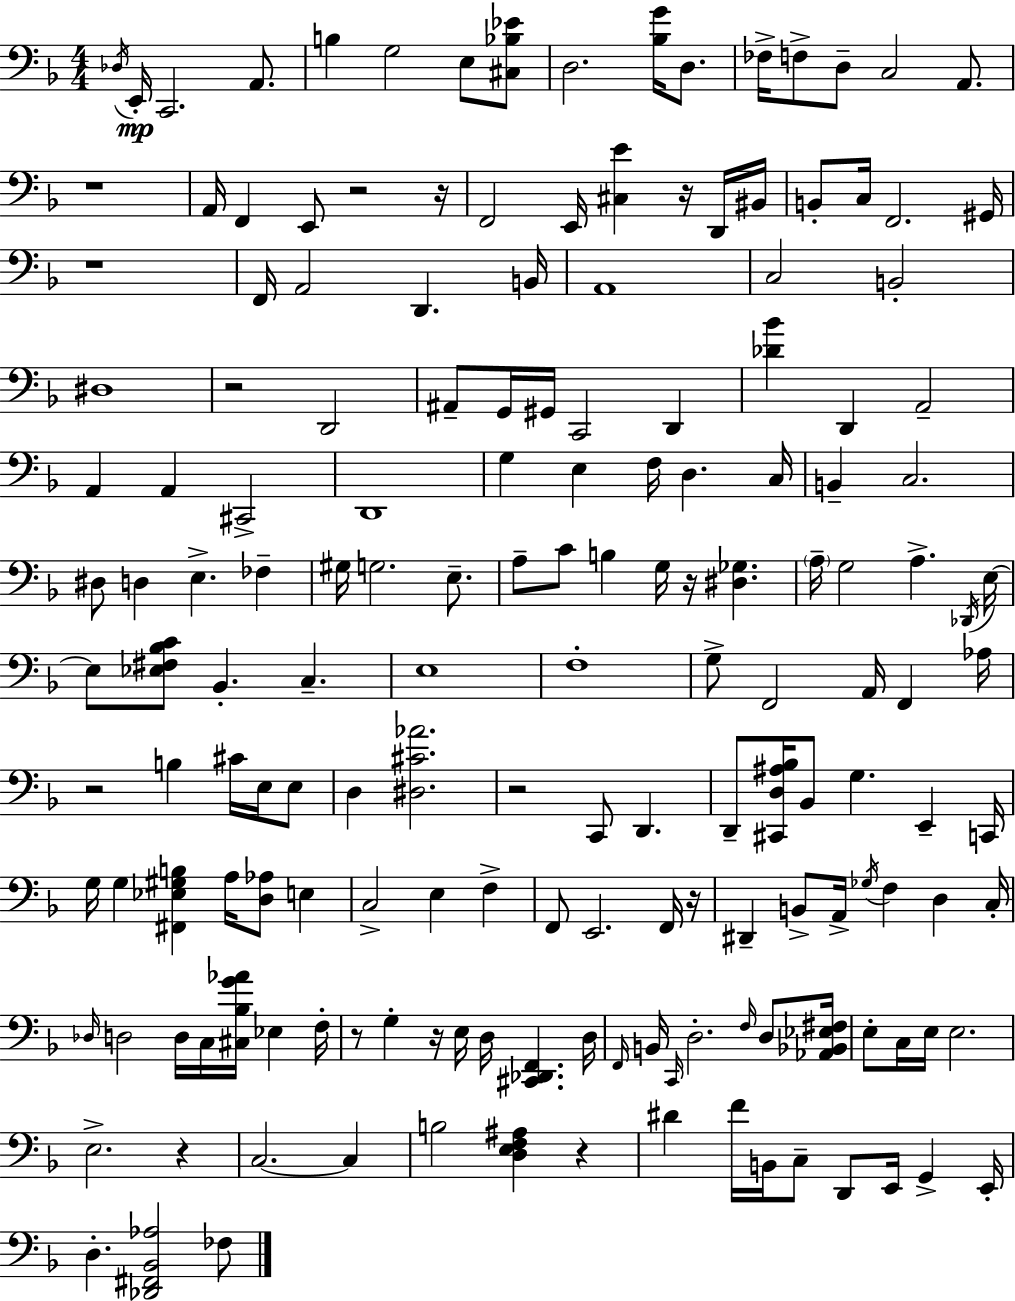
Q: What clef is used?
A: bass